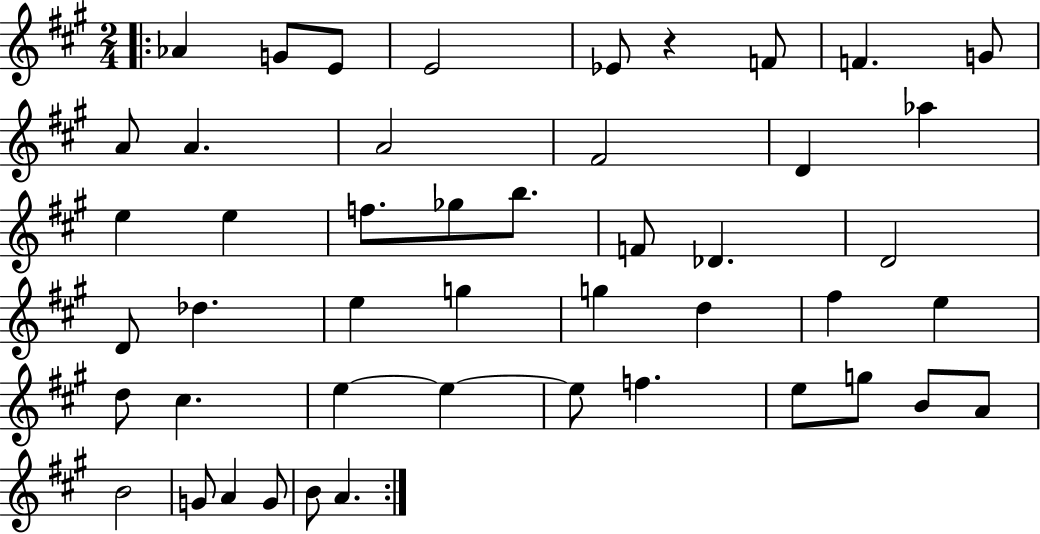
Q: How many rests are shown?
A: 1